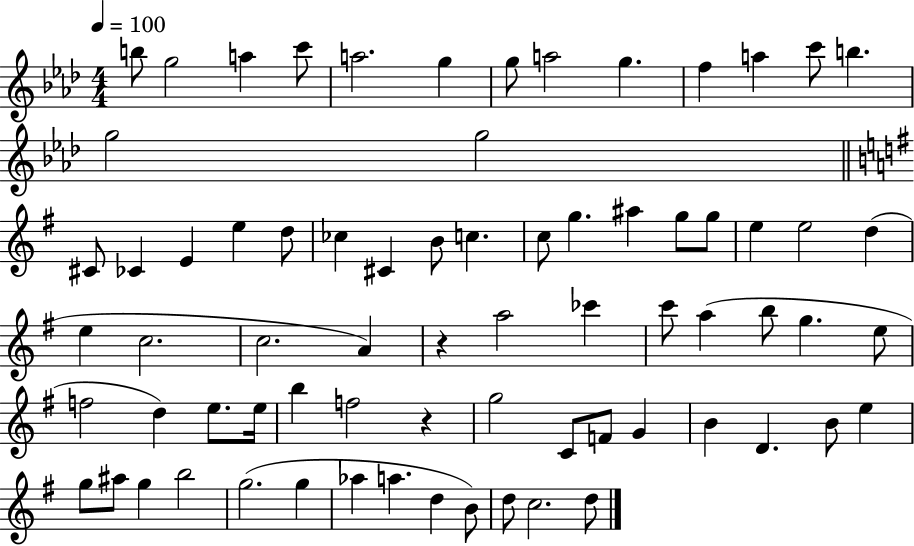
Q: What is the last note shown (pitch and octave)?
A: D5